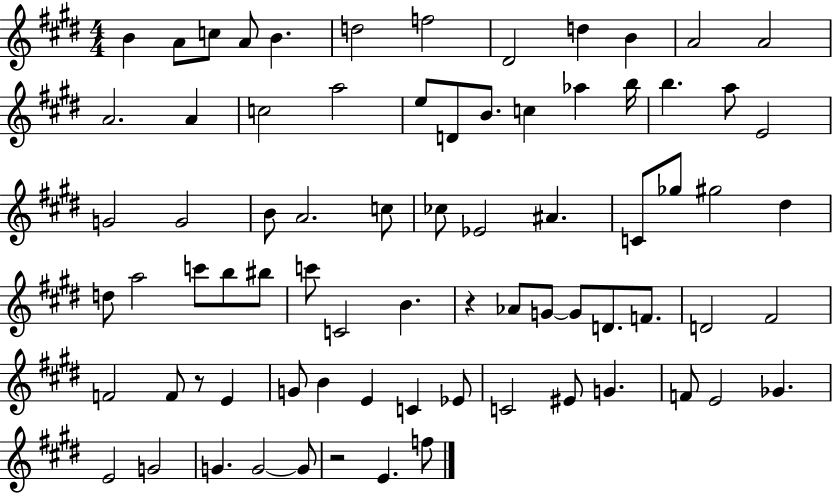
{
  \clef treble
  \numericTimeSignature
  \time 4/4
  \key e \major
  b'4 a'8 c''8 a'8 b'4. | d''2 f''2 | dis'2 d''4 b'4 | a'2 a'2 | \break a'2. a'4 | c''2 a''2 | e''8 d'8 b'8. c''4 aes''4 b''16 | b''4. a''8 e'2 | \break g'2 g'2 | b'8 a'2. c''8 | ces''8 ees'2 ais'4. | c'8 ges''8 gis''2 dis''4 | \break d''8 a''2 c'''8 b''8 bis''8 | c'''8 c'2 b'4. | r4 aes'8 g'8~ g'8 d'8. f'8. | d'2 fis'2 | \break f'2 f'8 r8 e'4 | g'8 b'4 e'4 c'4 ees'8 | c'2 eis'8 g'4. | f'8 e'2 ges'4. | \break e'2 g'2 | g'4. g'2~ g'8 | r2 e'4. f''8 | \bar "|."
}